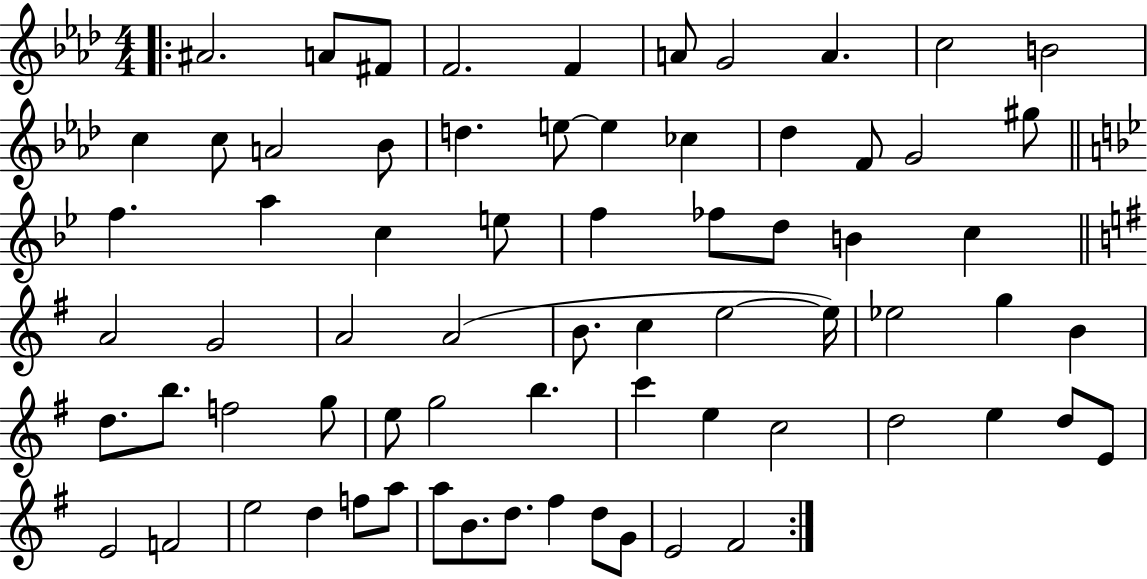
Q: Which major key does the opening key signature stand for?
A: Ab major